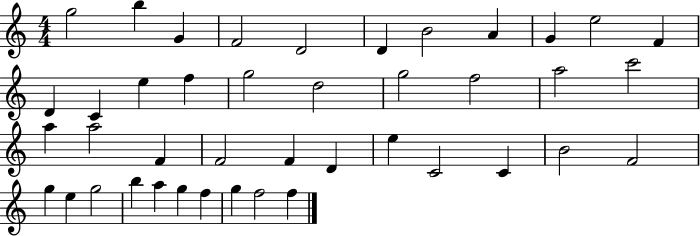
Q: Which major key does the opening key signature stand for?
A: C major